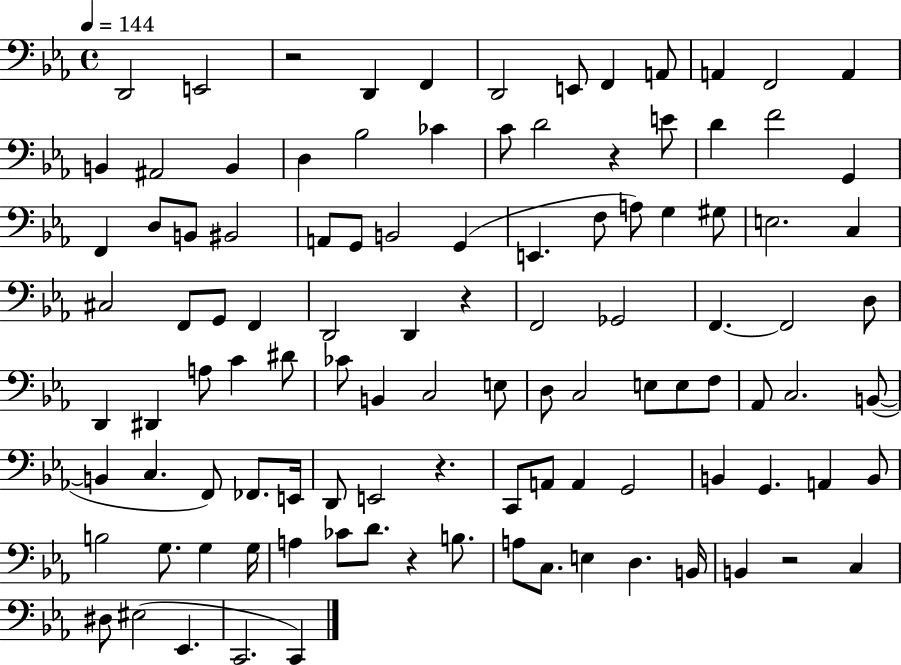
D2/h E2/h R/h D2/q F2/q D2/h E2/e F2/q A2/e A2/q F2/h A2/q B2/q A#2/h B2/q D3/q Bb3/h Cb4/q C4/e D4/h R/q E4/e D4/q F4/h G2/q F2/q D3/e B2/e B#2/h A2/e G2/e B2/h G2/q E2/q. F3/e A3/e G3/q G#3/e E3/h. C3/q C#3/h F2/e G2/e F2/q D2/h D2/q R/q F2/h Gb2/h F2/q. F2/h D3/e D2/q D#2/q A3/e C4/q D#4/e Cb4/e B2/q C3/h E3/e D3/e C3/h E3/e E3/e F3/e Ab2/e C3/h. B2/e B2/q C3/q. F2/e Fb2/e. E2/s D2/e E2/h R/q. C2/e A2/e A2/q G2/h B2/q G2/q. A2/q B2/e B3/h G3/e. G3/q G3/s A3/q Cb4/e D4/e. R/q B3/e. A3/e C3/e. E3/q D3/q. B2/s B2/q R/h C3/q D#3/e E#3/h Eb2/q. C2/h. C2/q